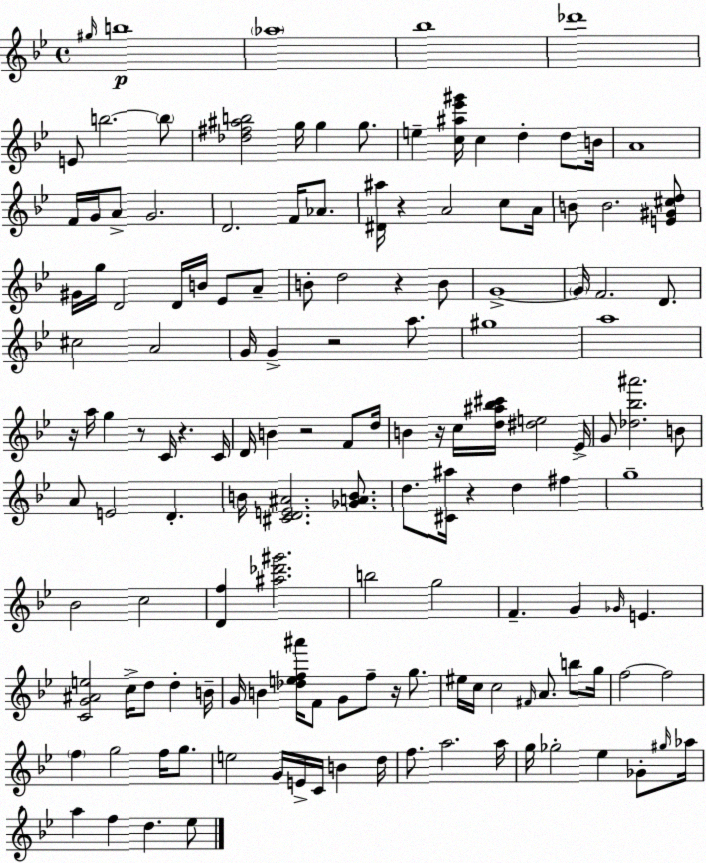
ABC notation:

X:1
T:
M:C
L:1/8
K:Bb
{^g/2} !p!=b8 | _a8 | b8 | _d'8 |
=E =b6- =b | [_d^f^a=b]4 g/2 g2 g3/2 | !tenuto!=e2 [c^a_e'^g']/2 c2 .d2 d =B/2 | A8 |
F/2 G/2 !accent!A G6 | D6 F/2 _A3/2 | [^D^a]/2 z2 =A4 c =A/2 | =B =B6 [=E^G^cd] |
^G/2 =g/2 D4 D/2 =B/2 E !tenuto!A | .=B d4 z2 =B | !accent!G8- | G/2 F6 D3/2 |
^c4 A4 | G/2 !accent!G2 z4 a3/2 | ^g8 | a8 |
z/2 a/2 g2 z C/2 z3 C/2 | D/2 =B2 z4 F d/2 | =B2 z/2 c/2 [d^a_b^c']/2 [^d=e]4 !accent!_E/2 | G [_db^a']6 =B |
A =E4 .D3 | =B/2 [^CD=E^A]6 [_G=A=B]3/2 | d3/2 [^C^a]/2 z2 d2 ^f2 | !tenuto!g8 |
B4 c4 | [Df]2 [^a_d'^g']6 | =b4 g4 | !tenuto!F3 G2 {_G/2} =E3 |
[CG^A=e]4 !accent!c/2 d .d2 !tenuto!=B/2 | G/2 =B2 [_d=ef^a']/2 F G !tenuto!f z/2 g3/2 | ^e/2 c/2 c4 {^F/2} A3/2 =b g/2 | f4- f4 |
f2 g4 f/2 g3/2 | =e4 G/2 !accent!=E/2 C/2 =B2 d/2 | f3/2 a6 a/2 | g/2 ._g4 e2 ._G {^g/2} _a/2 |
a2 f2 d3 e |]